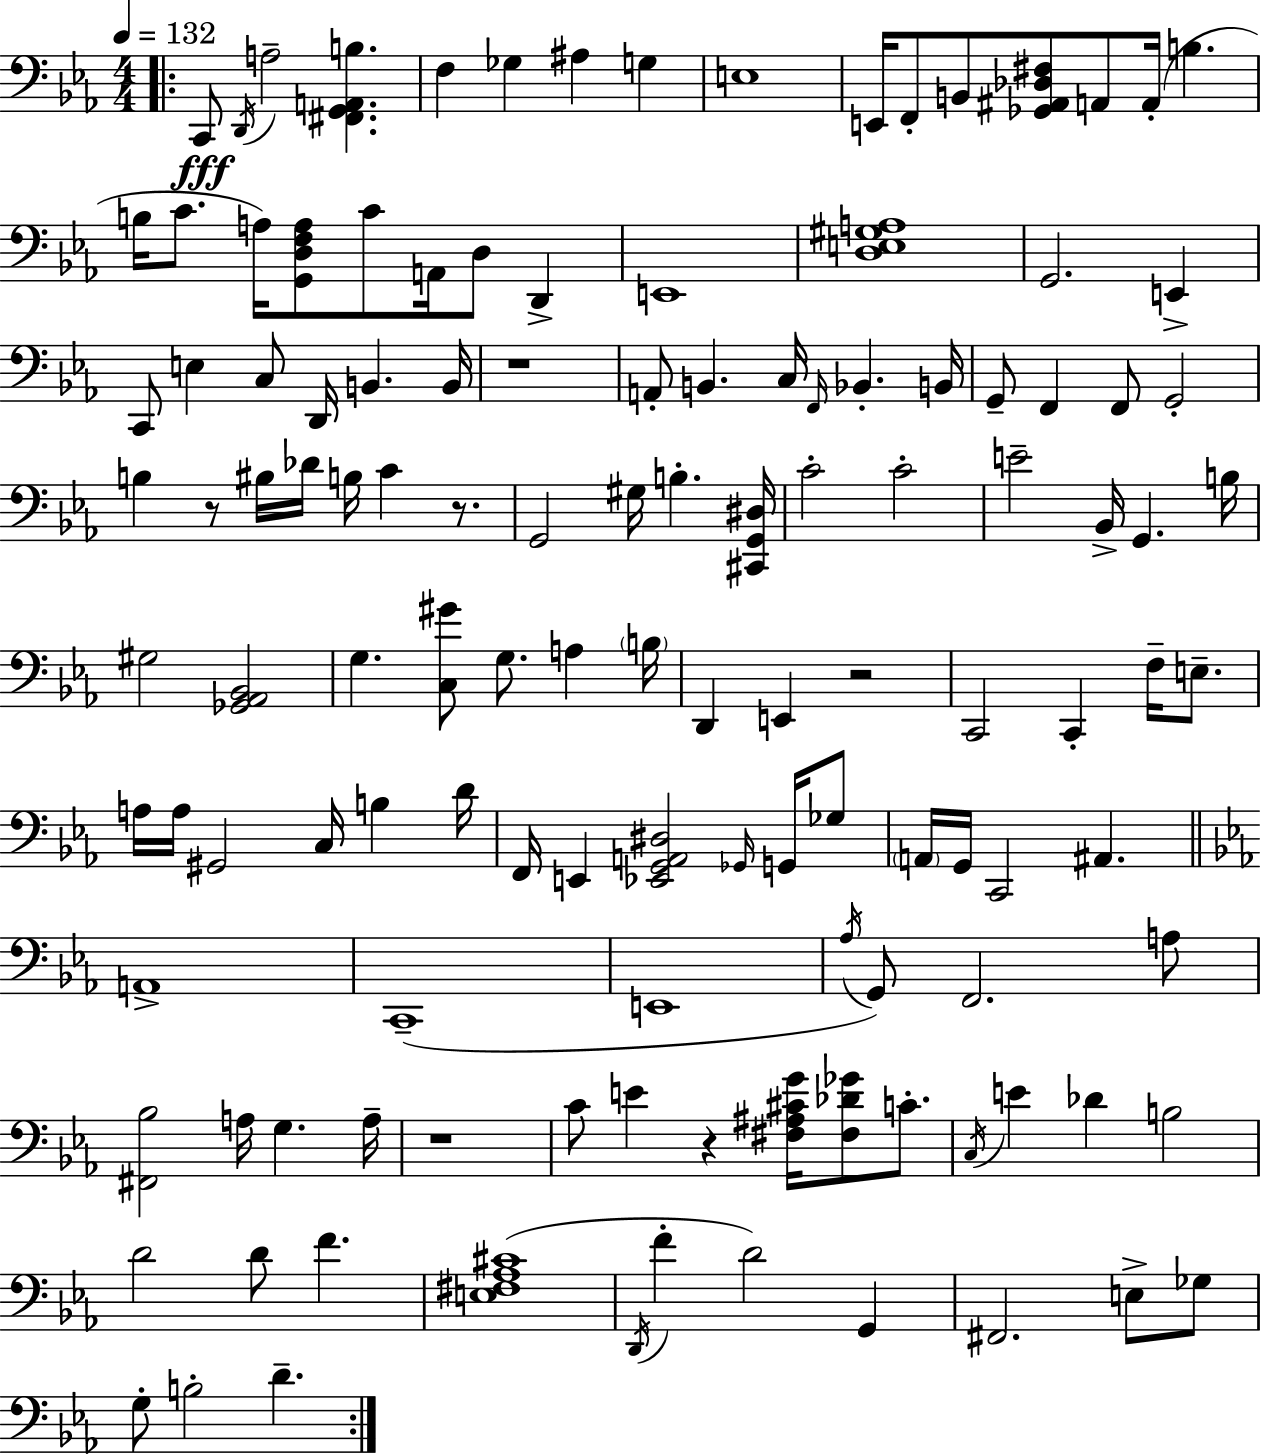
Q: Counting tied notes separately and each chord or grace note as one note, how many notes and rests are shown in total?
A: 128